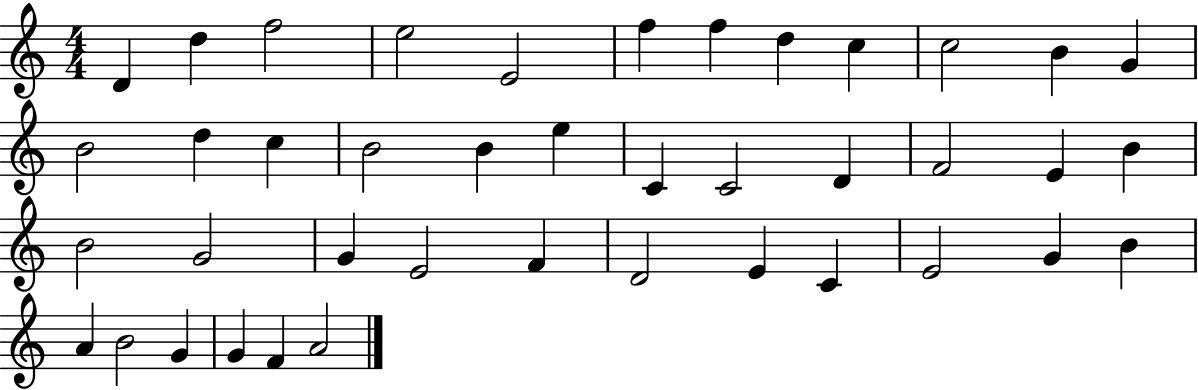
{
  \clef treble
  \numericTimeSignature
  \time 4/4
  \key c \major
  d'4 d''4 f''2 | e''2 e'2 | f''4 f''4 d''4 c''4 | c''2 b'4 g'4 | \break b'2 d''4 c''4 | b'2 b'4 e''4 | c'4 c'2 d'4 | f'2 e'4 b'4 | \break b'2 g'2 | g'4 e'2 f'4 | d'2 e'4 c'4 | e'2 g'4 b'4 | \break a'4 b'2 g'4 | g'4 f'4 a'2 | \bar "|."
}